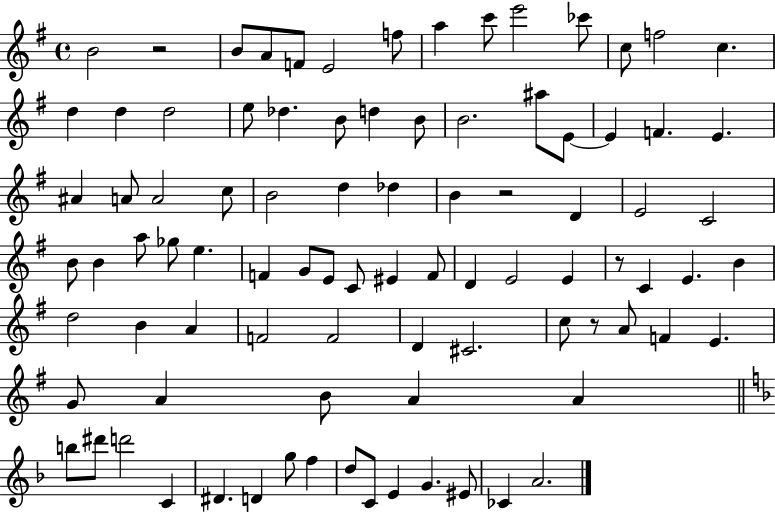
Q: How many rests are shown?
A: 4